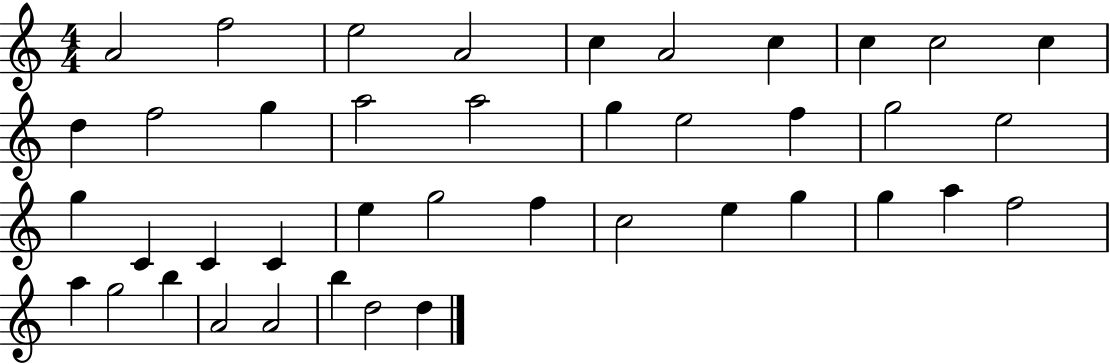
A4/h F5/h E5/h A4/h C5/q A4/h C5/q C5/q C5/h C5/q D5/q F5/h G5/q A5/h A5/h G5/q E5/h F5/q G5/h E5/h G5/q C4/q C4/q C4/q E5/q G5/h F5/q C5/h E5/q G5/q G5/q A5/q F5/h A5/q G5/h B5/q A4/h A4/h B5/q D5/h D5/q